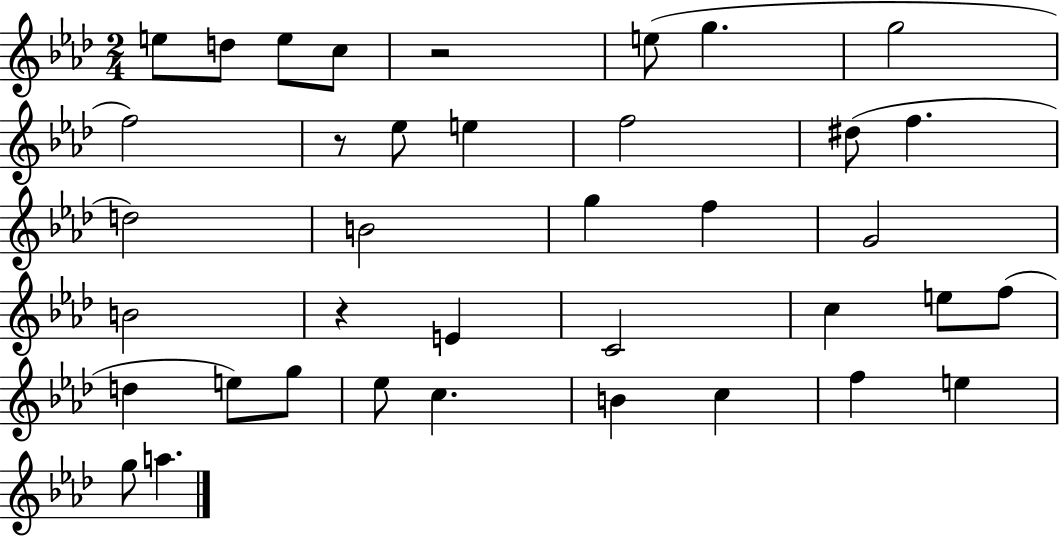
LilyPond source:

{
  \clef treble
  \numericTimeSignature
  \time 2/4
  \key aes \major
  e''8 d''8 e''8 c''8 | r2 | e''8( g''4. | g''2 | \break f''2) | r8 ees''8 e''4 | f''2 | dis''8( f''4. | \break d''2) | b'2 | g''4 f''4 | g'2 | \break b'2 | r4 e'4 | c'2 | c''4 e''8 f''8( | \break d''4 e''8) g''8 | ees''8 c''4. | b'4 c''4 | f''4 e''4 | \break g''8 a''4. | \bar "|."
}